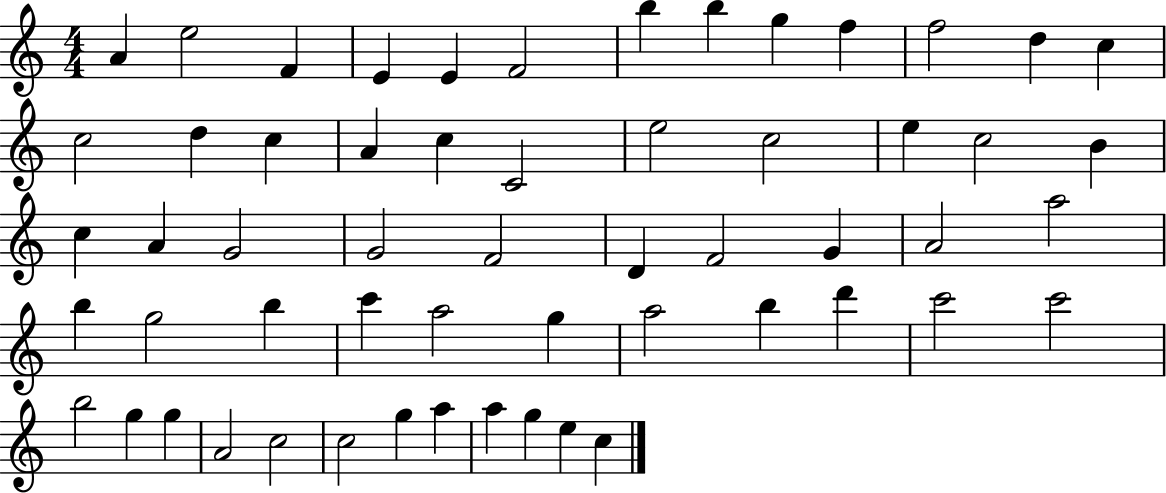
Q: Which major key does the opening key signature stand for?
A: C major